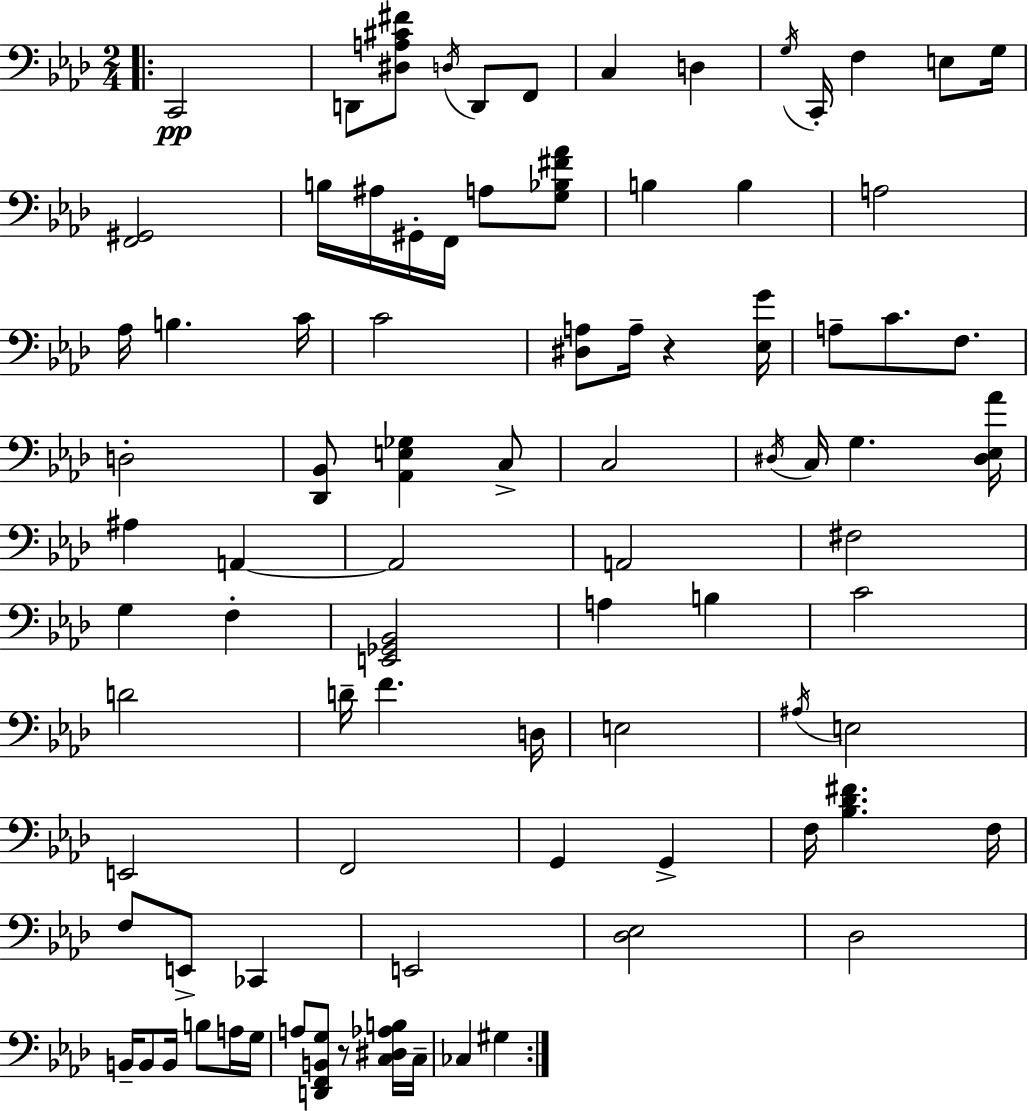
C2/h D2/e [D#3,A3,C#4,F#4]/e {D3/s} D2/e F2/e C3/q D3/q {G3/s} C2/s F3/q E3/e G3/s [F2,G#2]/h B3/s A#3/s G#2/s F2/s A3/e [G3,Bb3,F#4,Ab4]/e B3/q B3/q A3/h Ab3/s B3/q. C4/s C4/h [D#3,A3]/e A3/s R/q [Eb3,G4]/s A3/e C4/e. F3/e. D3/h [Db2,Bb2]/e [Ab2,E3,Gb3]/q C3/e C3/h {D#3/s} C3/s G3/q. [D#3,Eb3,Ab4]/s A#3/q A2/q A2/h A2/h F#3/h G3/q F3/q [E2,Gb2,Bb2]/h A3/q B3/q C4/h D4/h D4/s F4/q. D3/s E3/h {A#3/s} E3/h E2/h F2/h G2/q G2/q F3/s [Bb3,Db4,F#4]/q. F3/s F3/e E2/e Cb2/q E2/h [Db3,Eb3]/h Db3/h B2/s B2/e B2/s B3/e A3/s G3/s A3/e [D2,F2,B2,G3]/e R/e [C3,D#3,Ab3,B3]/s C3/s Cb3/q G#3/q